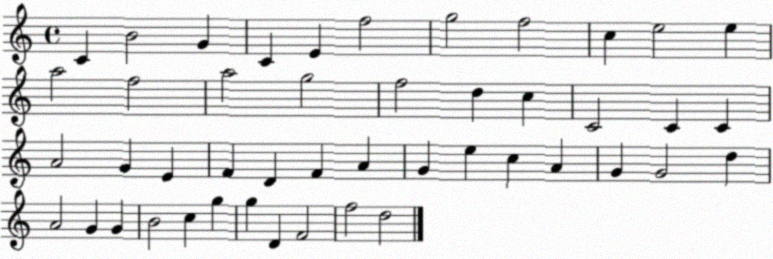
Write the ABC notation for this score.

X:1
T:
M:C
L:1/8
K:C
C2 B4 G2 | C2 E2 f4 | g4 f4 | c2 e4 e2 |
a4 f4 | a4 g4 | f4 d2 c2 | C4 C2 C2 |
A4 G2 E2 | F2 D2 F2 A2 | G2 e2 c2 A2 | G2 G4 d2 |
A4 G2 G2 | B4 c2 g2 | g2 D2 F4 | f4 d4 |]